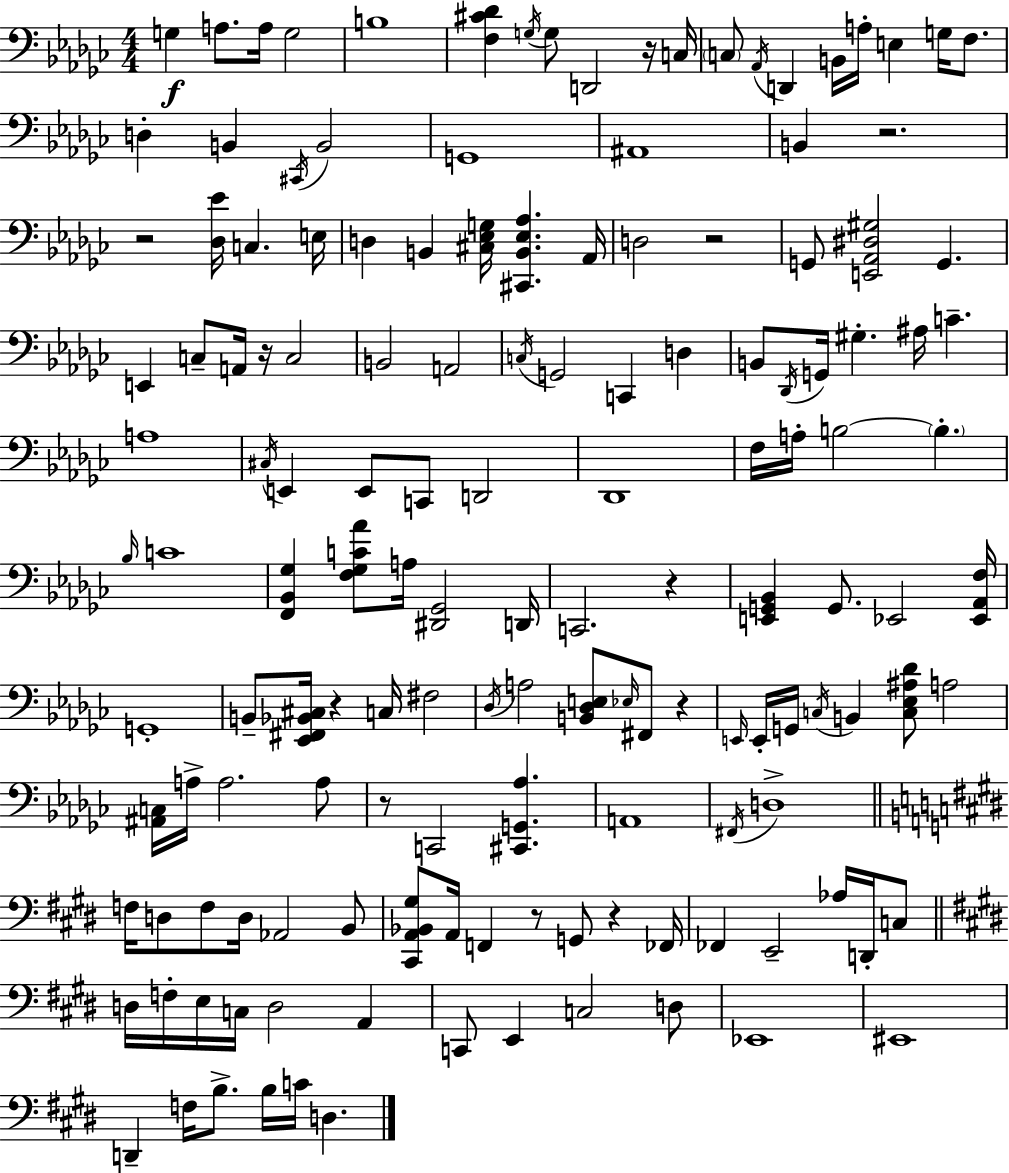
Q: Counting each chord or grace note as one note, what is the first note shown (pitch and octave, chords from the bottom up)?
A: G3